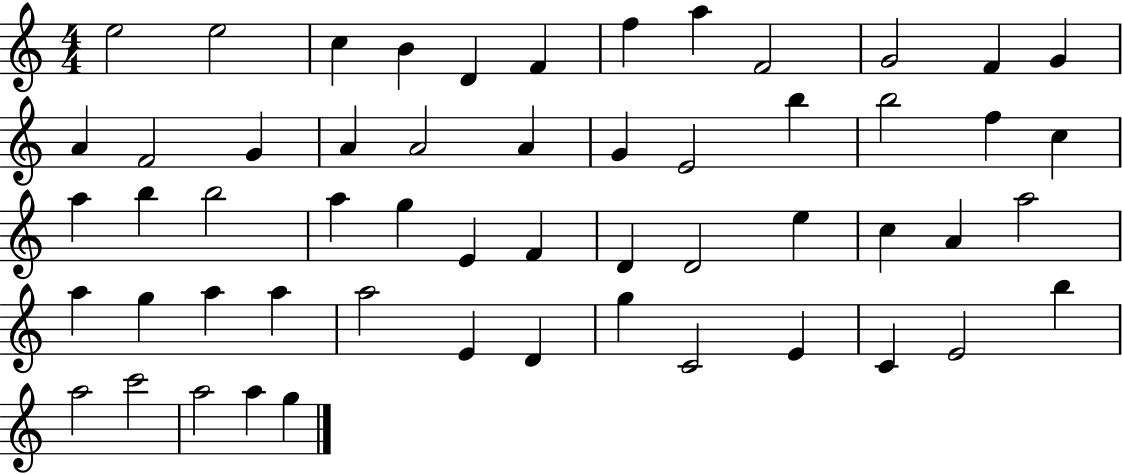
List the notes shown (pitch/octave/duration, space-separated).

E5/h E5/h C5/q B4/q D4/q F4/q F5/q A5/q F4/h G4/h F4/q G4/q A4/q F4/h G4/q A4/q A4/h A4/q G4/q E4/h B5/q B5/h F5/q C5/q A5/q B5/q B5/h A5/q G5/q E4/q F4/q D4/q D4/h E5/q C5/q A4/q A5/h A5/q G5/q A5/q A5/q A5/h E4/q D4/q G5/q C4/h E4/q C4/q E4/h B5/q A5/h C6/h A5/h A5/q G5/q